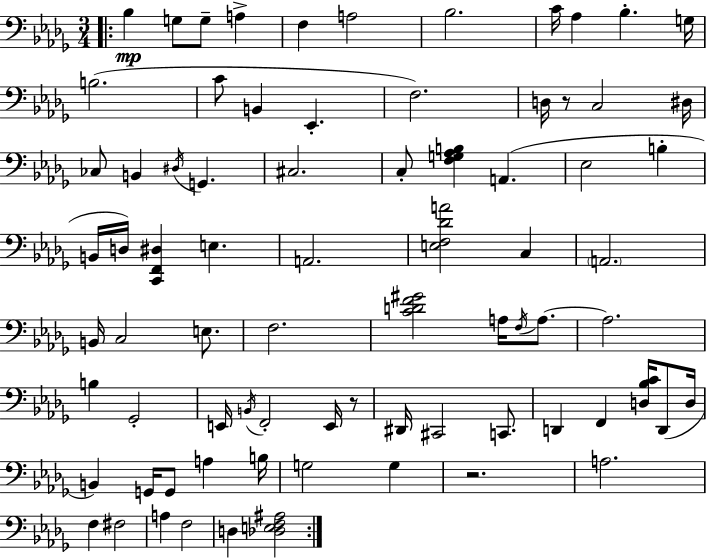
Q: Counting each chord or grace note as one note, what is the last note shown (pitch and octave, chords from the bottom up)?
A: [Db3,E3,F3,A#3]